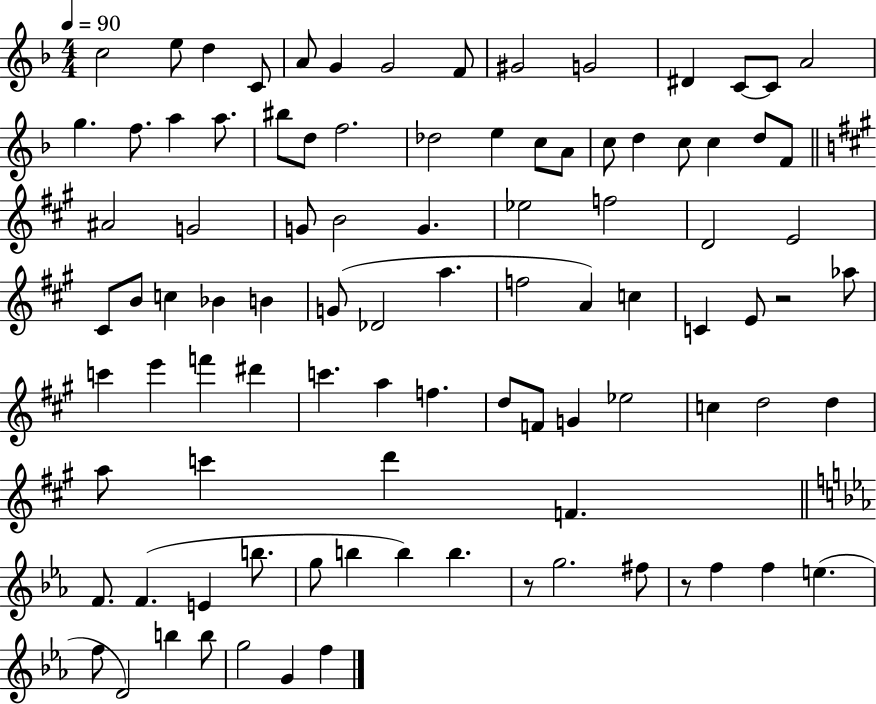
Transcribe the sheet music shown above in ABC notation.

X:1
T:
M:4/4
L:1/8
Q:1/4=90
K:F
c4 e d2 C | A G2 G4 F | ^G4 =G4 | ^D2 C- C A4 |
g3 f3/2 a2 a3/2 | ^b d f6 | _d4 e2 c A | c d2 c c2 d F ||
K:A
^A4 =G4 | =G B4 =G3 | _e4 =f4 | D4 E4 |
C B =c2 _B2 =B2 | (=G _D4 a3 | =f4 A2) =c2 | =C2 E z4 _a |
=c'2 e'2 =f'2 ^d'2 | =c'3 a2 =f3 | d =F =G2 _e4 | =c2 d4 d2 |
a =c'2 d'2 =F3 ||
K:Cm
F3/2 (F3 =E2 =b3/2 | g =b2 =b2) =b3 | z g6 ^f | z f2 f2 (=e3 |
f D4) =b2 =b | g4 G2 f2 |]